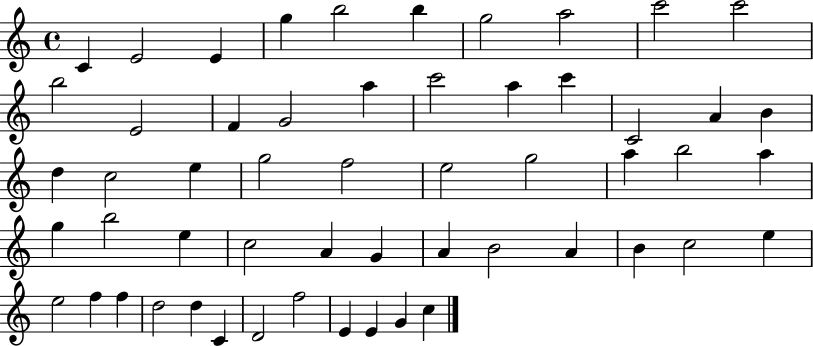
X:1
T:
M:C
L:1/8
K:C
C2 E4 E2 | g2 b4 b2 | g4 a4 | c'4 c'4 |
b4 E4 | F2 G4 a2 | c'4 a2 c'2 | C4 A2 B2 |
d2 c4 e2 | g4 f4 | e4 g4 | a2 b4 a2 |
g2 b4 e2 | c4 A2 G2 | A2 B4 A2 | B2 c4 e2 |
e4 f2 f2 | d4 d2 C2 | D4 f4 | E2 E2 G2 c2 |]